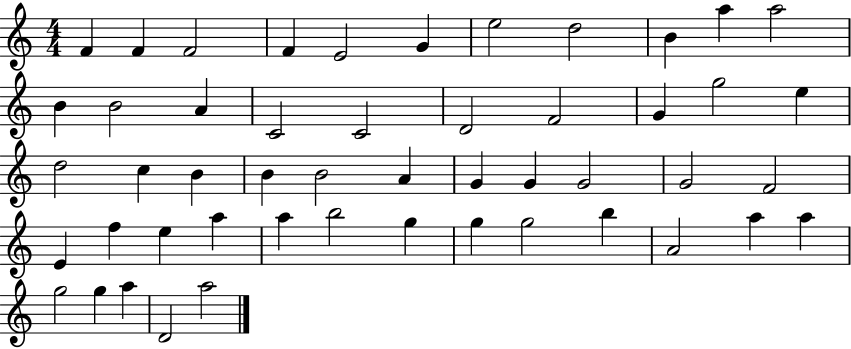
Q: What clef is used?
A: treble